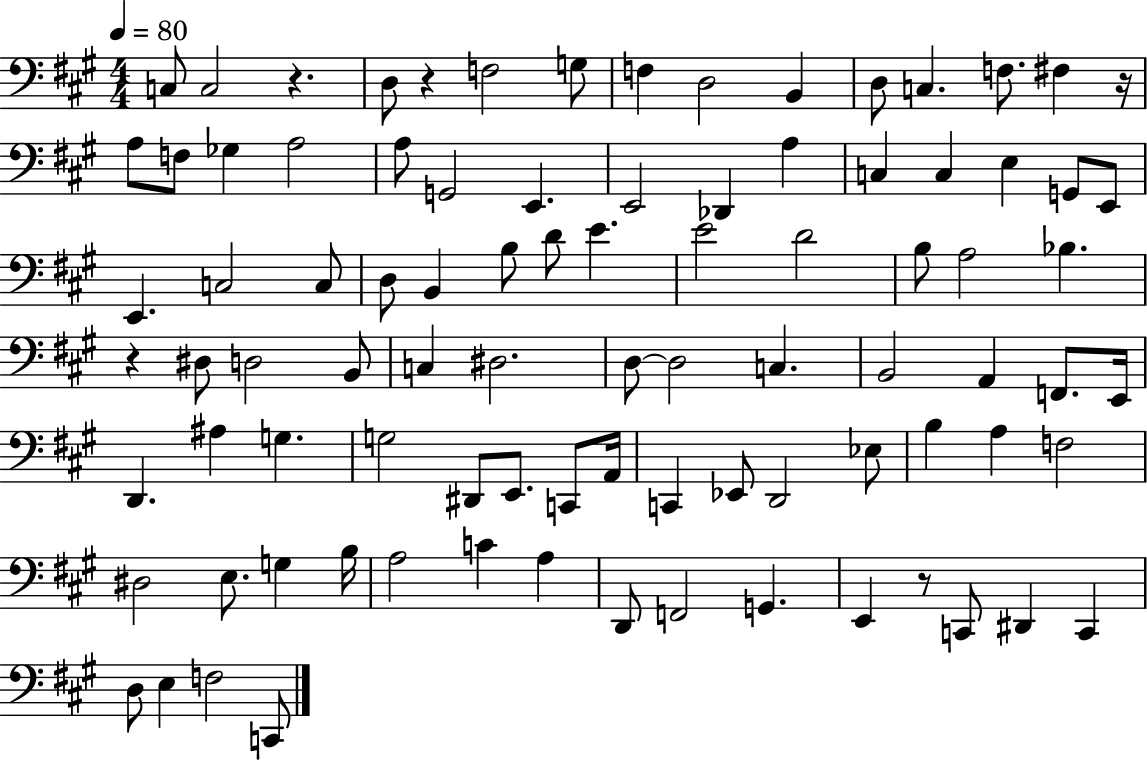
C3/e C3/h R/q. D3/e R/q F3/h G3/e F3/q D3/h B2/q D3/e C3/q. F3/e. F#3/q R/s A3/e F3/e Gb3/q A3/h A3/e G2/h E2/q. E2/h Db2/q A3/q C3/q C3/q E3/q G2/e E2/e E2/q. C3/h C3/e D3/e B2/q B3/e D4/e E4/q. E4/h D4/h B3/e A3/h Bb3/q. R/q D#3/e D3/h B2/e C3/q D#3/h. D3/e D3/h C3/q. B2/h A2/q F2/e. E2/s D2/q. A#3/q G3/q. G3/h D#2/e E2/e. C2/e A2/s C2/q Eb2/e D2/h Eb3/e B3/q A3/q F3/h D#3/h E3/e. G3/q B3/s A3/h C4/q A3/q D2/e F2/h G2/q. E2/q R/e C2/e D#2/q C2/q D3/e E3/q F3/h C2/e